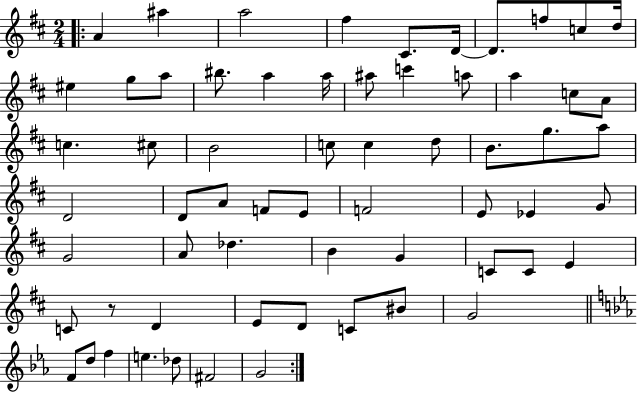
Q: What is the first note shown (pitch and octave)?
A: A4